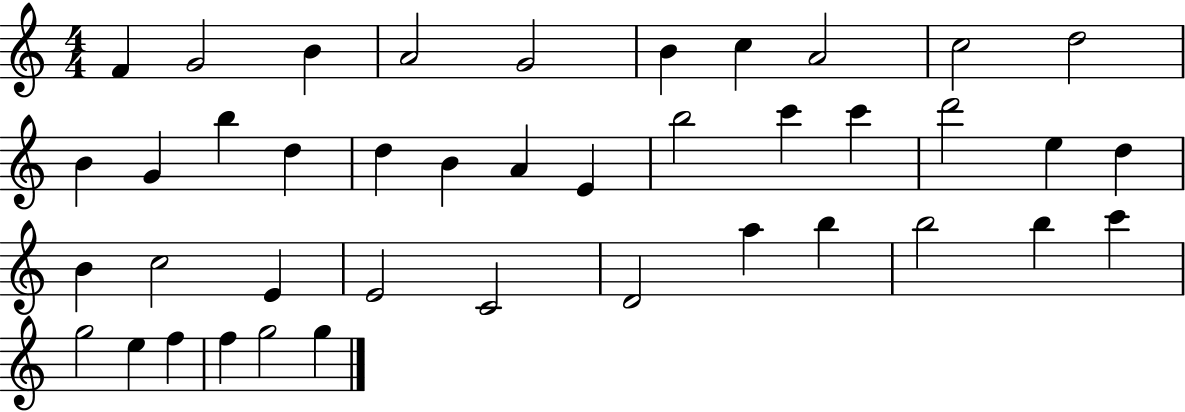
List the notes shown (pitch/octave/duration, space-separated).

F4/q G4/h B4/q A4/h G4/h B4/q C5/q A4/h C5/h D5/h B4/q G4/q B5/q D5/q D5/q B4/q A4/q E4/q B5/h C6/q C6/q D6/h E5/q D5/q B4/q C5/h E4/q E4/h C4/h D4/h A5/q B5/q B5/h B5/q C6/q G5/h E5/q F5/q F5/q G5/h G5/q